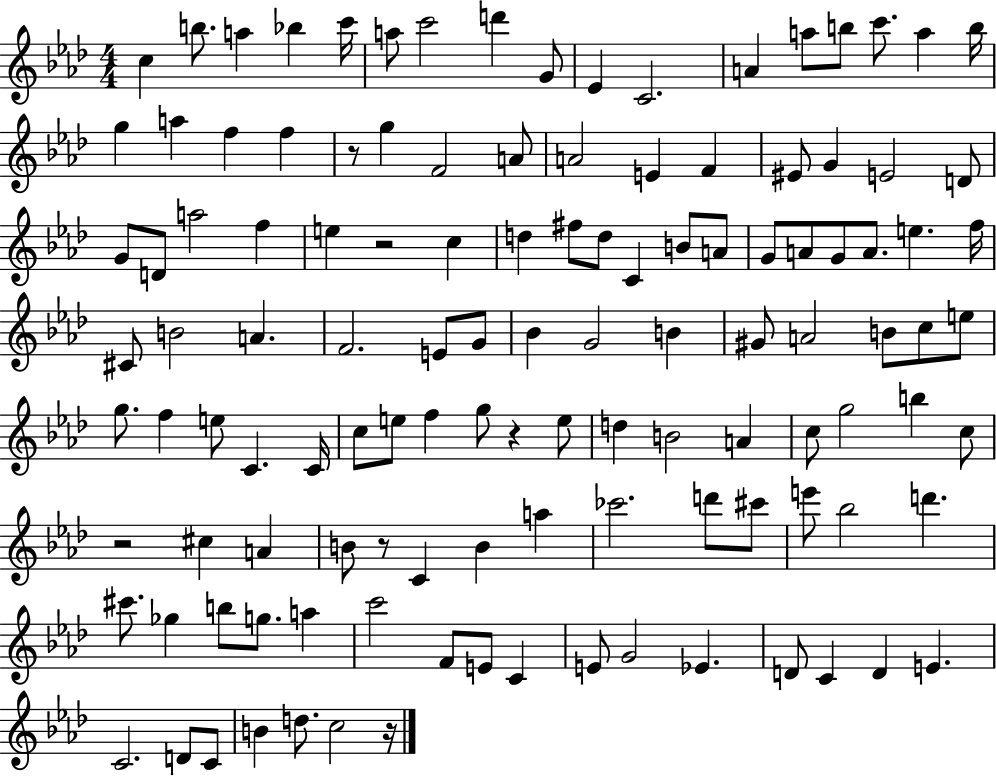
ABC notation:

X:1
T:
M:4/4
L:1/8
K:Ab
c2 =b3/2 =a2 _b2 c'/2 | =a c'4 =d'2 G | E2 C6 | =A2 =a =b c'3/2 =a2 =b/2 |
g2 =a2 f2 f2 | z g2 F4 =A | =A4 =E2 F2 | ^E G2 =E4 =D |
G =D =a4 f2 | =e2 z4 c2 | =d2 ^f =d C2 =B =A | G =A G =A3/2 =e3 f/2 |
^C =B4 =A3 | F6 =E G | B2 G4 =B2 | ^G =A4 =B c =e |
g3/2 f2 =e C3 C/2 | c =e f2 g z2 =e | =d2 =B4 =A2 | c g4 =b2 c |
z4 ^c2 =A2 | =B z C2 =B2 =a2 | _c'6 =d' ^c' | =e' b4 =d'3 |
^c'3/2 _g2 =b =g3/2 =a2 | c'4 F =E C2 | =E G4 _E3 | =D C2 =D2 =E3 |
C6 =D C | =B2 =d3/2 c4 z/2 |]